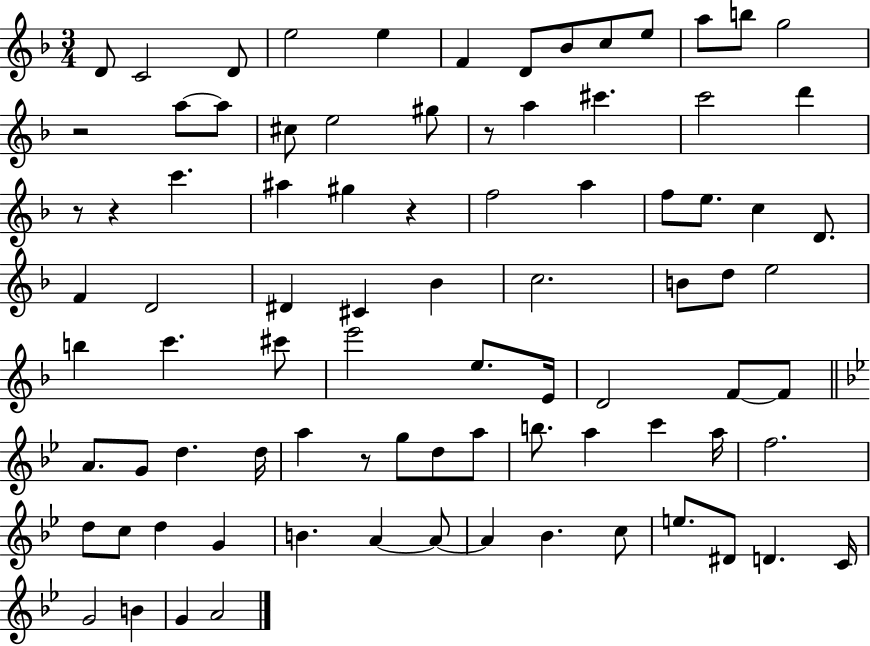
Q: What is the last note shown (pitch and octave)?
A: A4